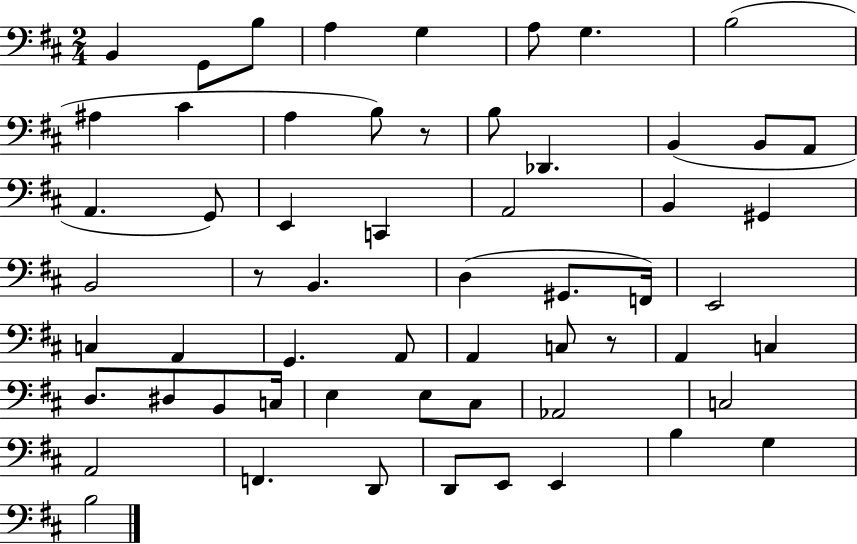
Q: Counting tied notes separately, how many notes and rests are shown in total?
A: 59